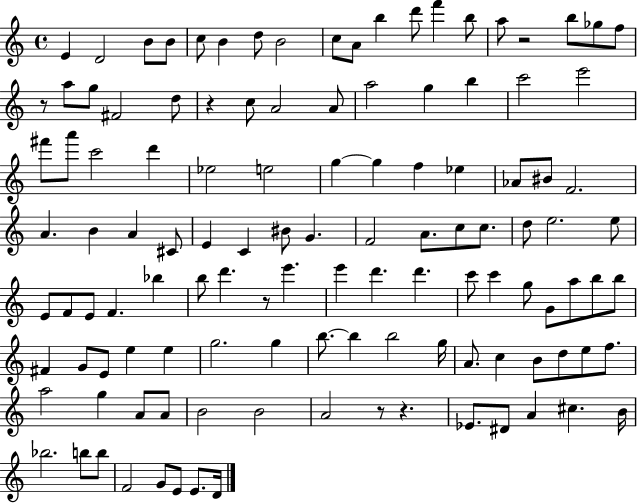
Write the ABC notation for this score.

X:1
T:
M:C
L:1/8
K:C
E2 D4 B B | c B2 d B4 | c A b2 d' f'2 b | a z4 b _g f |
z a g ^F4 d | z2 c A4 A | a4 g2 b2 | c'4 e'4 |
^f' a' c'4 d'2 | _e4 =e4 | g2- g2 f2 _e2 | _A ^B F6 |
A3 B2 A2 ^C | E2 C2 ^B G3 | F4 A3/2 c c3/2 | d e6 e |
E F E F3 _b2 | b d'3 z e'3 | e'2 d'3 d'3 | c' c'2 g G a b b |
^F2 G E e2 e2 | g6 g2 | b3/2- b2 b4 g/2 | A3/2 c2 B d e f3/2 |
a4 g2 A A | B4 B4 | A4 z z3 | _E3/2 ^D A2 ^c3 B/2 |
_b6 =b =b | F4 G E E3/2 D/2 |]